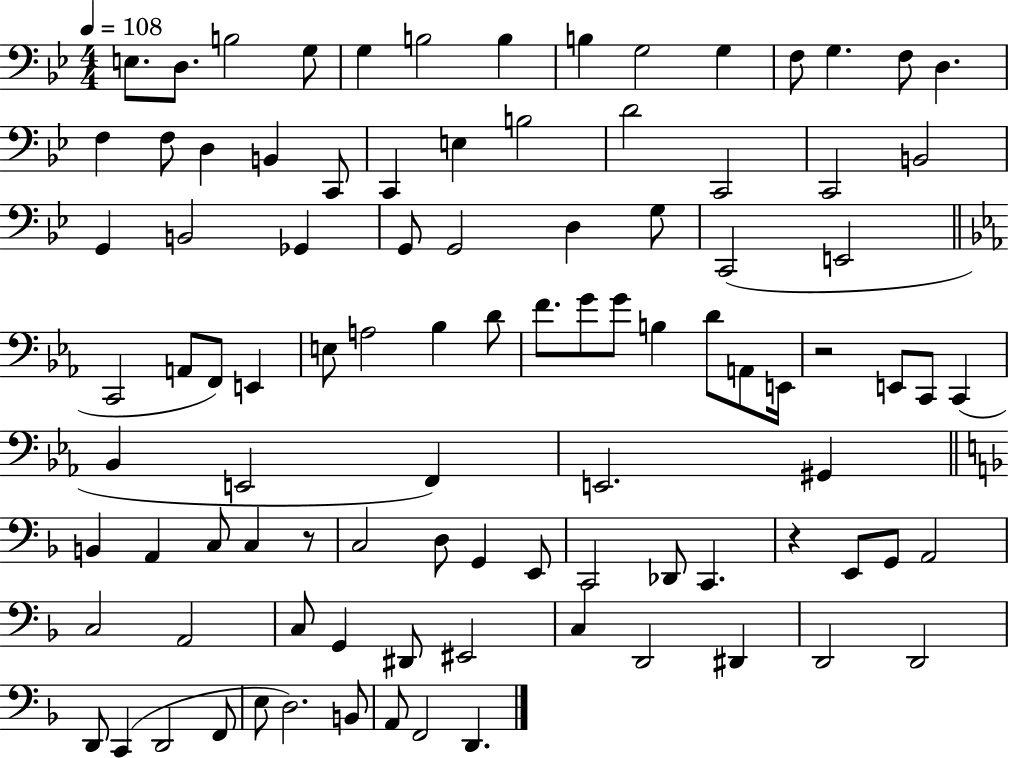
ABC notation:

X:1
T:
M:4/4
L:1/8
Q:1/4=108
K:Bb clef=bass
=E,3/2 D,3/2 =B,4 G, | G,2 =B,4 =B,2 | =B,2 G,4 G,2 | F, G,3 F, D,3 |
F,2 F, D,2 =B,,2 C,, | C,,2 =E,2 =B,4 | D4 C,,4 | C,,4 =B,,4 |
G,,2 =B,,4 _G,,2 | G,, G,,4 D,2 G, | (C,,4 =E,,4 ||
K:Eb clef=bass
C,,4 =A,, F,,) =E,,2 | =E, =A,4 B,2 D | F3/2 G G =B,2 D =A,, =E,,/2 | z4 =E,, C,, (C,,2 |
B,,2 =E,,4 F,,2) | =E,,6 ^G,,2 ||
K:F clef=bass
=B,,2 A,,2 C, C,2 z | C,4 D, G,,2 E,, | C,,4 _D,, C,,3 | z2 E,, G,, A,,4 |
C,4 A,,4 | C, G,,2 ^D,, ^E,,4 | C,2 D,,4 ^D,,2 | D,,4 D,,4 |
D,, (C,,2 D,,4 F,, | E, D,6) =B,, | A,, F,,4 D,,3 |]